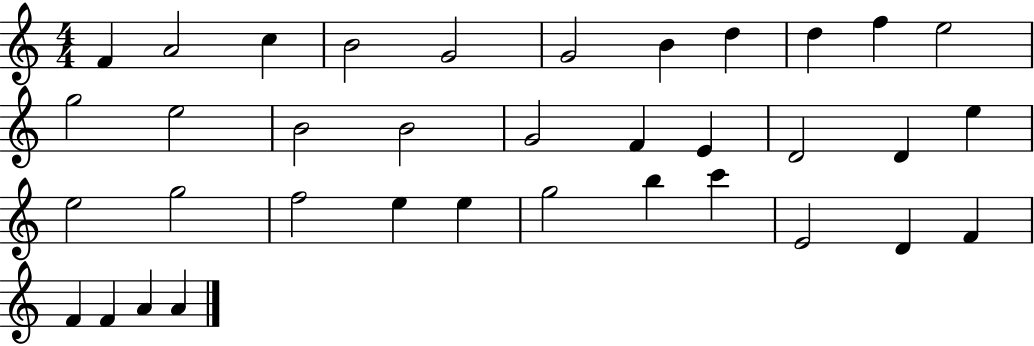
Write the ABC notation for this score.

X:1
T:
M:4/4
L:1/8
K:C
F2 A4 c2 | B4 G4 | G4 B2 d2 | d2 f2 e4 |
g4 e4 | B4 B4 | G4 F2 E2 | D4 D2 e2 |
e4 g4 | f4 e2 e2 | g4 b2 c'2 | E4 D2 F2 |
F2 F2 A2 A2 |]